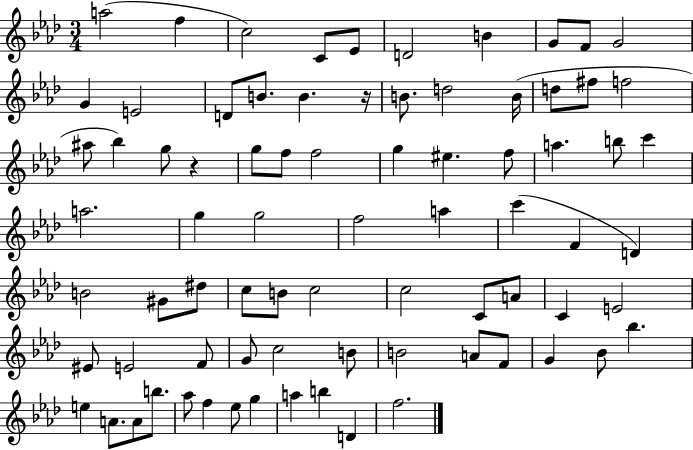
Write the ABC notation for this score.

X:1
T:
M:3/4
L:1/8
K:Ab
(=a4 f2 | c4) C E | =D4 =B2 | G F G4 |
G2 =E4 | =D =B3/2 =B3 z/2 | =B3/2 =d4 (=B/2 | =d ^f =f4 |
^a b2) g z2 | g f f4 | g2 ^e3 f | =a3 =b c'2 |
=a6 | g2 g4 | f4 =a2 | (c'2 F2 =D2) |
=B4 ^G ^d | c =B c4 | c4 C =A | C2 =E4 |
^E =E4 F | G c4 =B | =B4 =A F | G2 B b3 |
=e2 =A3/2 =A =b3/2 | a f2 e g2 | =a2 =b2 =D2 | f6 |]